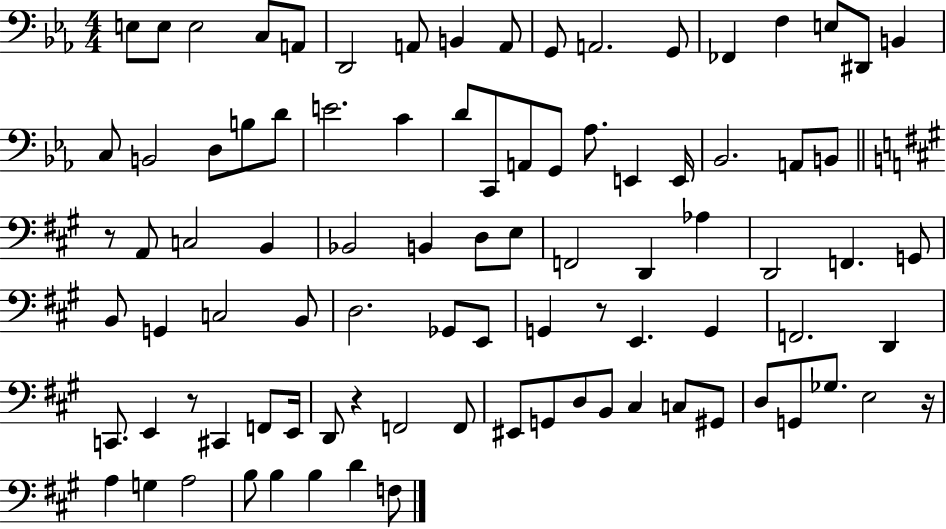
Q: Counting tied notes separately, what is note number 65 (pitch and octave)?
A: D2